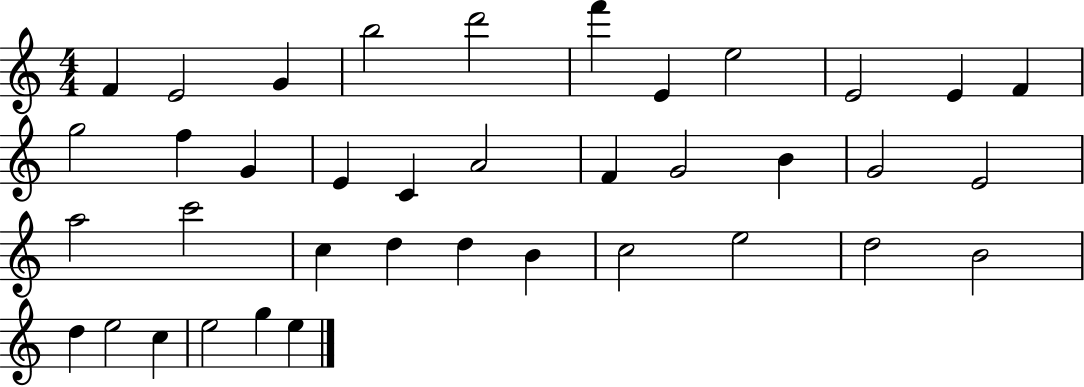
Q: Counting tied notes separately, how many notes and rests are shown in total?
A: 38